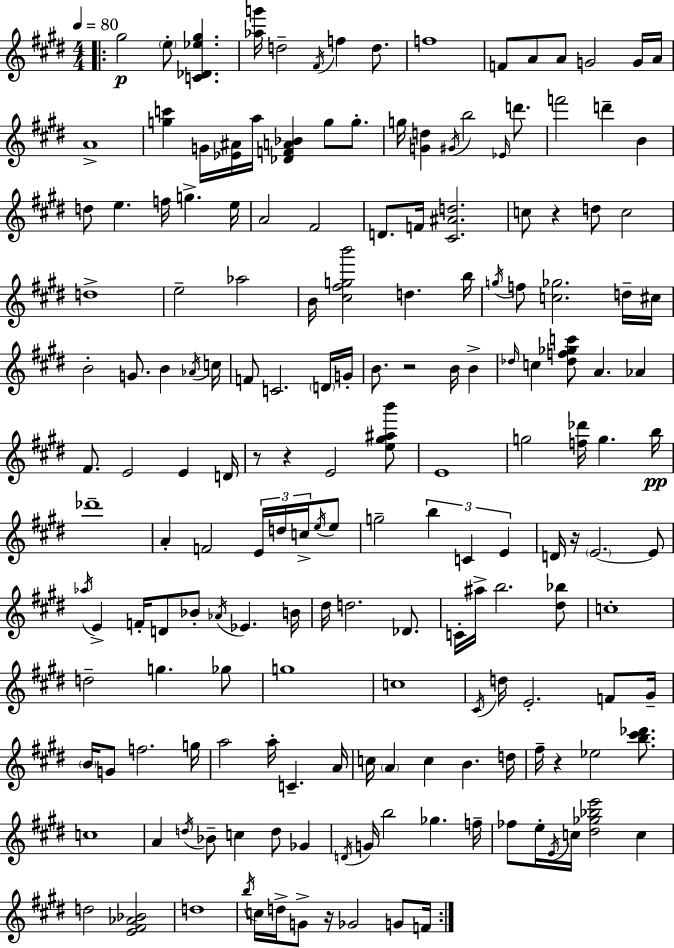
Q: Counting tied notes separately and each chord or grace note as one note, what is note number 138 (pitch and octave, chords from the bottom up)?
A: B4